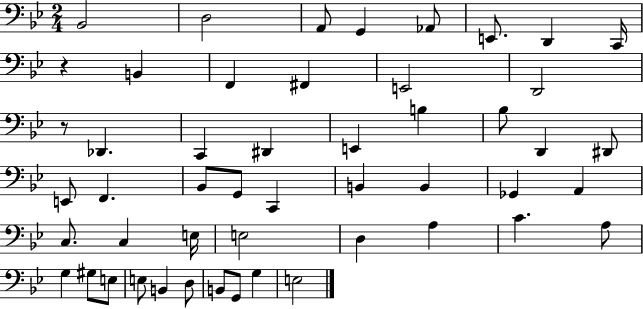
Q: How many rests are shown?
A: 2